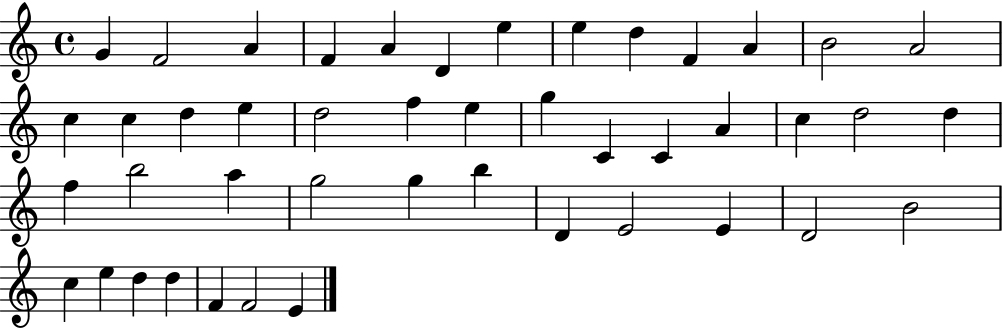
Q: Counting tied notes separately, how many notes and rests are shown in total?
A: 45